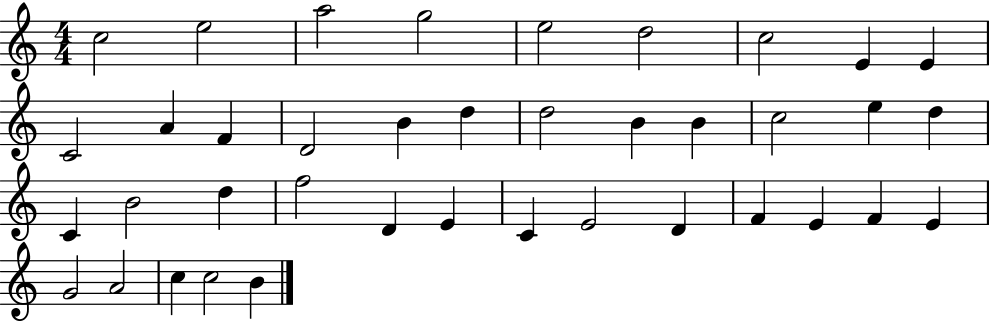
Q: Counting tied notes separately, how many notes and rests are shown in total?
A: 39